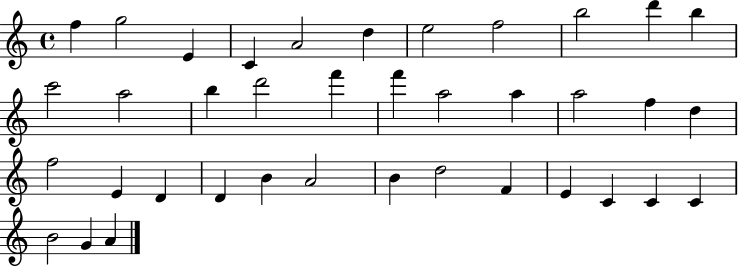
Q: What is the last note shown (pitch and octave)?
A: A4